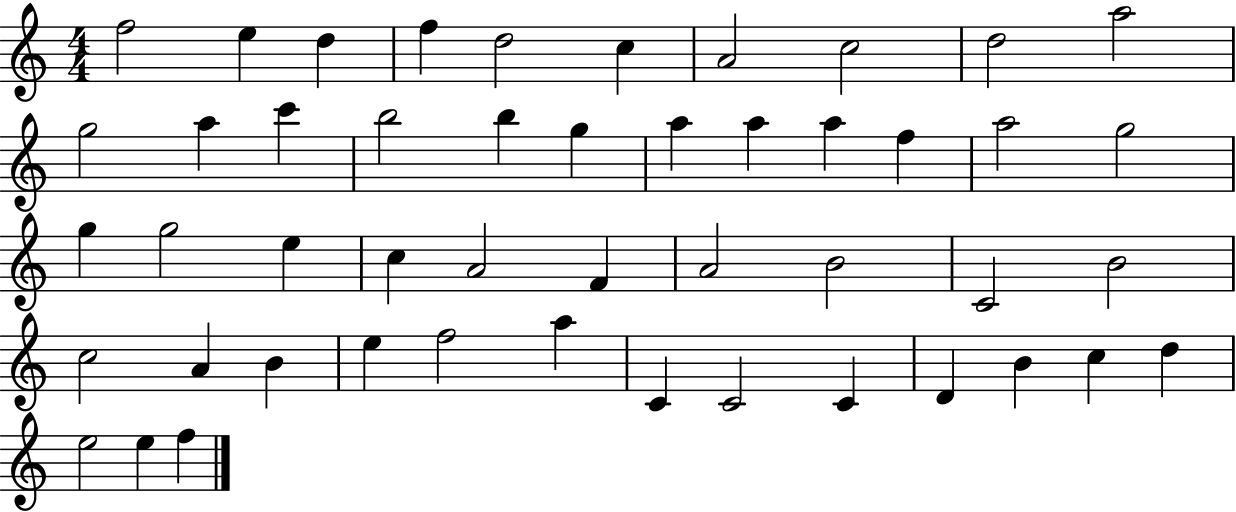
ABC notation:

X:1
T:
M:4/4
L:1/8
K:C
f4 e2 d2 | f2 d4 c2 | A4 c4 | d4 a4 |
g4 a2 c'2 | b4 b2 g2 | a2 a2 a2 f2 | a4 g4 |
g2 g4 e2 | c2 A4 F2 | A4 B4 | C4 B4 |
c4 A2 B2 | e2 f4 a2 | C2 C4 C2 | D2 B2 c2 d2 |
e4 e2 f2 |]